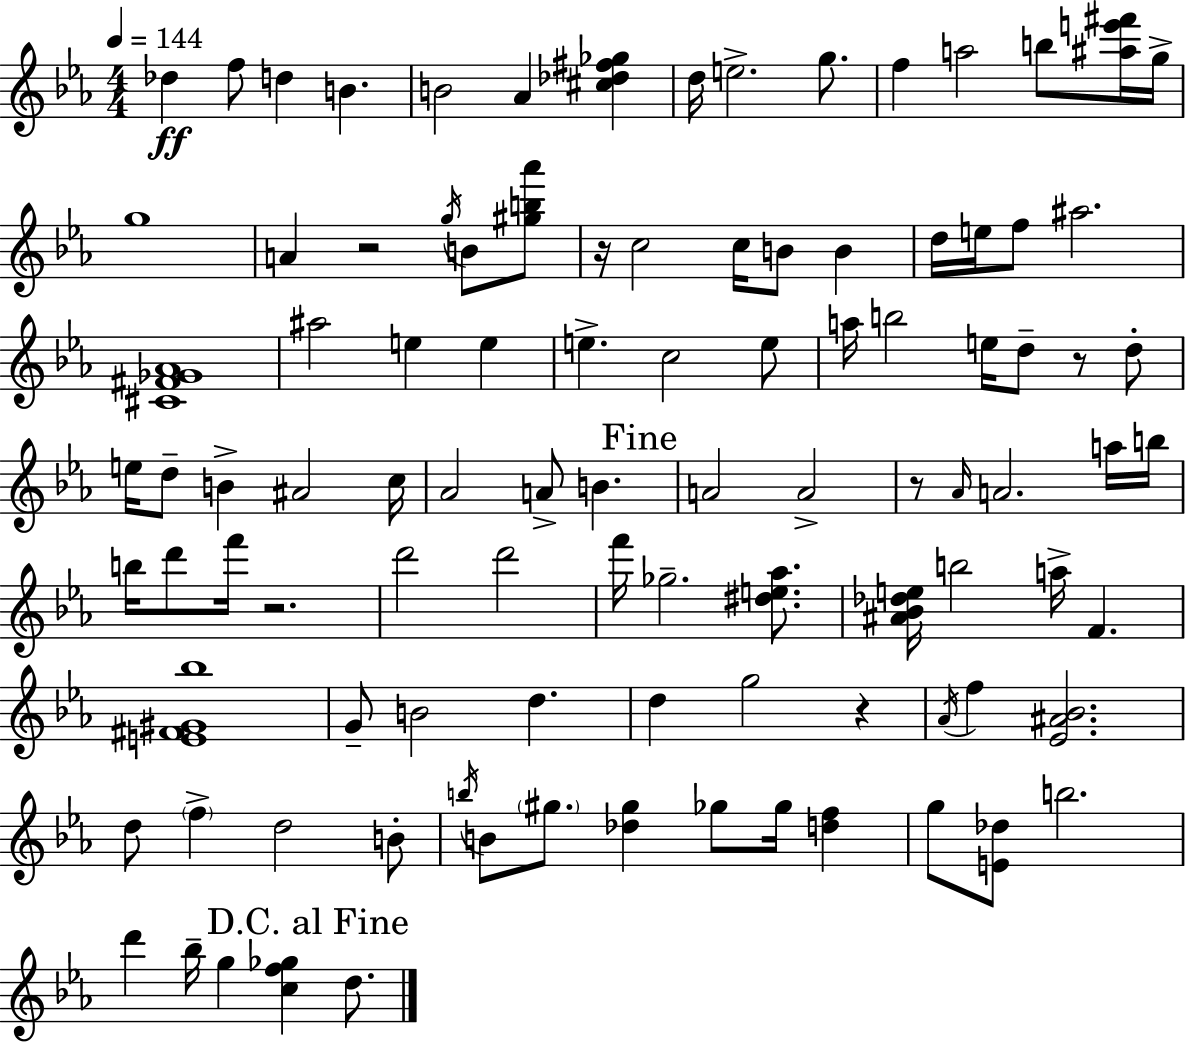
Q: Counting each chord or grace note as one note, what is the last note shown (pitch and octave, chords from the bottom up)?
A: D5